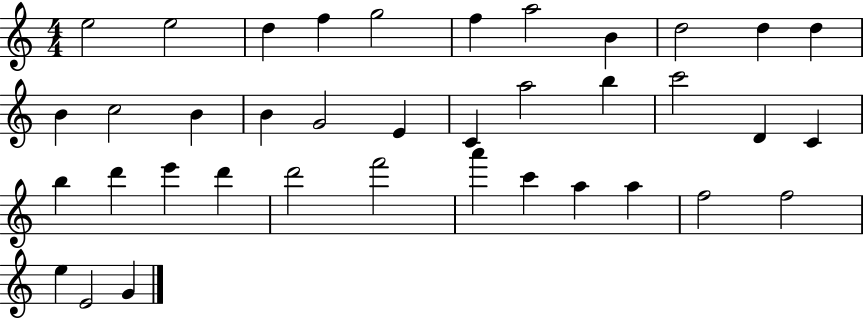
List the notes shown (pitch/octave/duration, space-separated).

E5/h E5/h D5/q F5/q G5/h F5/q A5/h B4/q D5/h D5/q D5/q B4/q C5/h B4/q B4/q G4/h E4/q C4/q A5/h B5/q C6/h D4/q C4/q B5/q D6/q E6/q D6/q D6/h F6/h A6/q C6/q A5/q A5/q F5/h F5/h E5/q E4/h G4/q